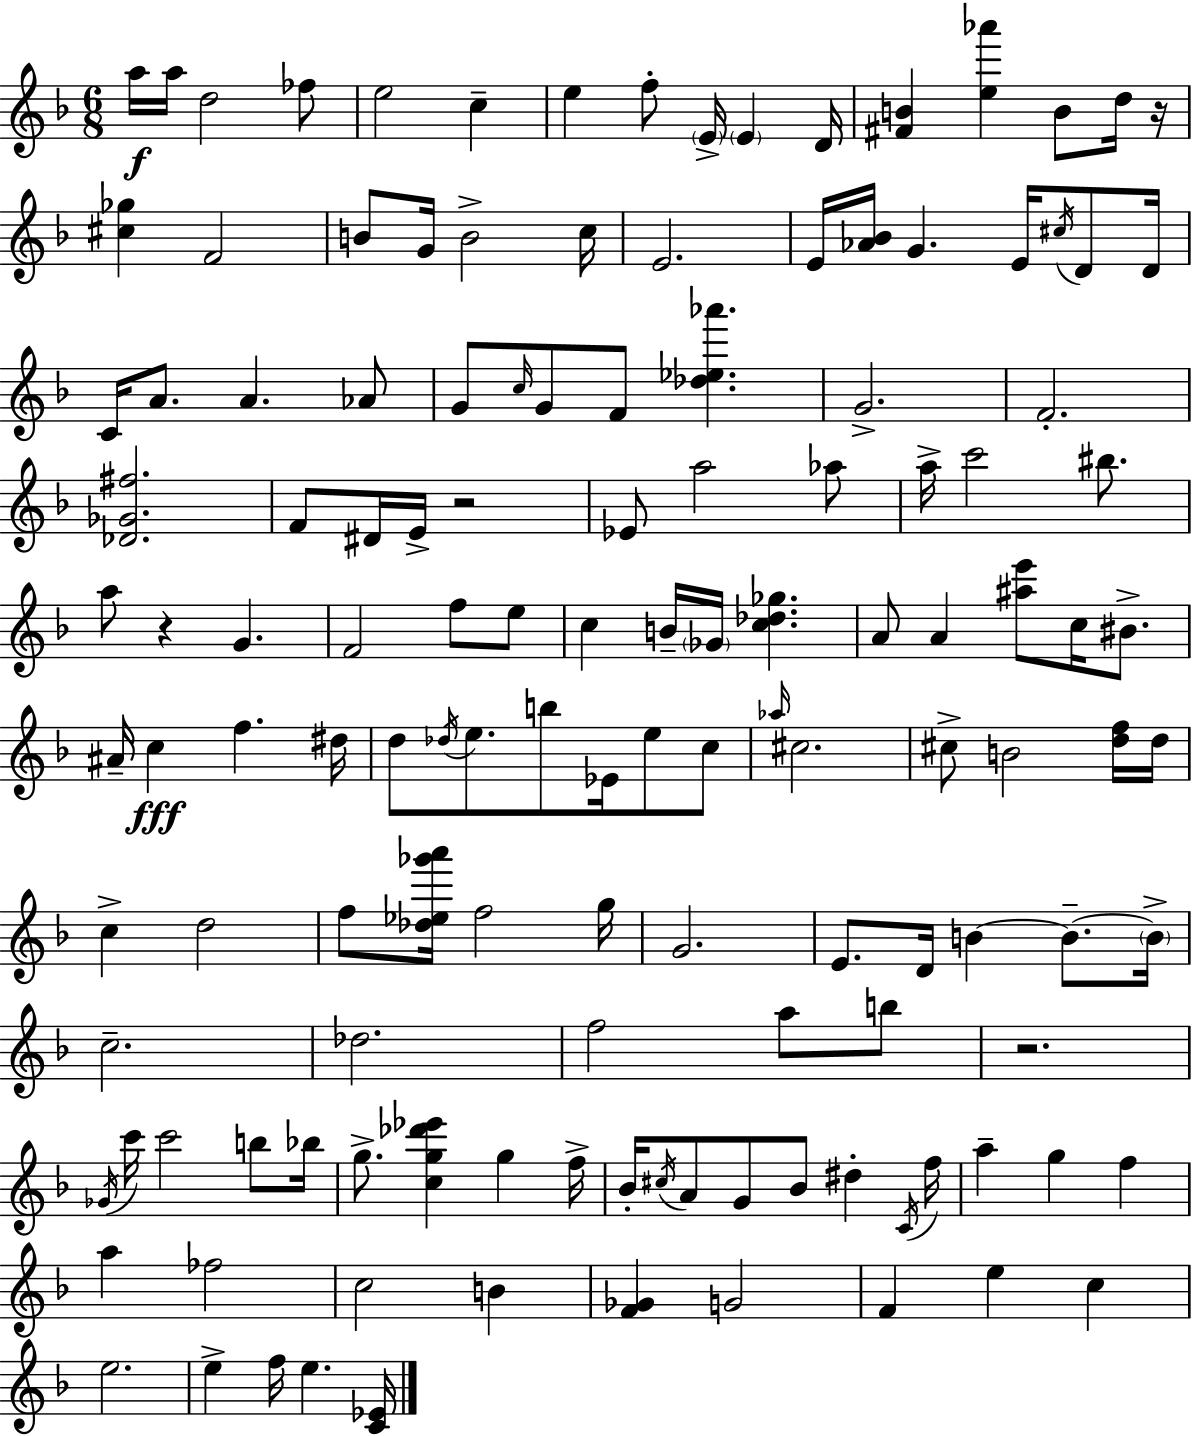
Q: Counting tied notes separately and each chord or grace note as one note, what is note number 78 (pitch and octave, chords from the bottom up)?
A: C#5